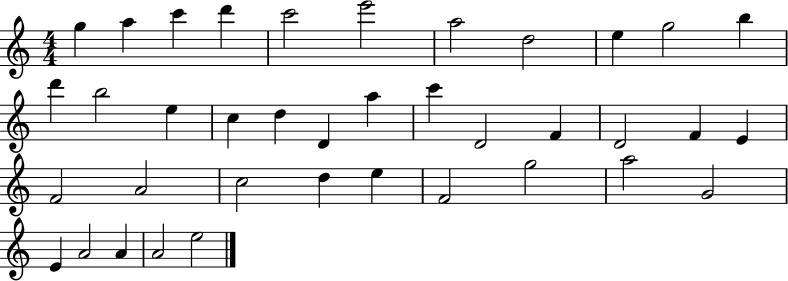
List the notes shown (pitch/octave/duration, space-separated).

G5/q A5/q C6/q D6/q C6/h E6/h A5/h D5/h E5/q G5/h B5/q D6/q B5/h E5/q C5/q D5/q D4/q A5/q C6/q D4/h F4/q D4/h F4/q E4/q F4/h A4/h C5/h D5/q E5/q F4/h G5/h A5/h G4/h E4/q A4/h A4/q A4/h E5/h